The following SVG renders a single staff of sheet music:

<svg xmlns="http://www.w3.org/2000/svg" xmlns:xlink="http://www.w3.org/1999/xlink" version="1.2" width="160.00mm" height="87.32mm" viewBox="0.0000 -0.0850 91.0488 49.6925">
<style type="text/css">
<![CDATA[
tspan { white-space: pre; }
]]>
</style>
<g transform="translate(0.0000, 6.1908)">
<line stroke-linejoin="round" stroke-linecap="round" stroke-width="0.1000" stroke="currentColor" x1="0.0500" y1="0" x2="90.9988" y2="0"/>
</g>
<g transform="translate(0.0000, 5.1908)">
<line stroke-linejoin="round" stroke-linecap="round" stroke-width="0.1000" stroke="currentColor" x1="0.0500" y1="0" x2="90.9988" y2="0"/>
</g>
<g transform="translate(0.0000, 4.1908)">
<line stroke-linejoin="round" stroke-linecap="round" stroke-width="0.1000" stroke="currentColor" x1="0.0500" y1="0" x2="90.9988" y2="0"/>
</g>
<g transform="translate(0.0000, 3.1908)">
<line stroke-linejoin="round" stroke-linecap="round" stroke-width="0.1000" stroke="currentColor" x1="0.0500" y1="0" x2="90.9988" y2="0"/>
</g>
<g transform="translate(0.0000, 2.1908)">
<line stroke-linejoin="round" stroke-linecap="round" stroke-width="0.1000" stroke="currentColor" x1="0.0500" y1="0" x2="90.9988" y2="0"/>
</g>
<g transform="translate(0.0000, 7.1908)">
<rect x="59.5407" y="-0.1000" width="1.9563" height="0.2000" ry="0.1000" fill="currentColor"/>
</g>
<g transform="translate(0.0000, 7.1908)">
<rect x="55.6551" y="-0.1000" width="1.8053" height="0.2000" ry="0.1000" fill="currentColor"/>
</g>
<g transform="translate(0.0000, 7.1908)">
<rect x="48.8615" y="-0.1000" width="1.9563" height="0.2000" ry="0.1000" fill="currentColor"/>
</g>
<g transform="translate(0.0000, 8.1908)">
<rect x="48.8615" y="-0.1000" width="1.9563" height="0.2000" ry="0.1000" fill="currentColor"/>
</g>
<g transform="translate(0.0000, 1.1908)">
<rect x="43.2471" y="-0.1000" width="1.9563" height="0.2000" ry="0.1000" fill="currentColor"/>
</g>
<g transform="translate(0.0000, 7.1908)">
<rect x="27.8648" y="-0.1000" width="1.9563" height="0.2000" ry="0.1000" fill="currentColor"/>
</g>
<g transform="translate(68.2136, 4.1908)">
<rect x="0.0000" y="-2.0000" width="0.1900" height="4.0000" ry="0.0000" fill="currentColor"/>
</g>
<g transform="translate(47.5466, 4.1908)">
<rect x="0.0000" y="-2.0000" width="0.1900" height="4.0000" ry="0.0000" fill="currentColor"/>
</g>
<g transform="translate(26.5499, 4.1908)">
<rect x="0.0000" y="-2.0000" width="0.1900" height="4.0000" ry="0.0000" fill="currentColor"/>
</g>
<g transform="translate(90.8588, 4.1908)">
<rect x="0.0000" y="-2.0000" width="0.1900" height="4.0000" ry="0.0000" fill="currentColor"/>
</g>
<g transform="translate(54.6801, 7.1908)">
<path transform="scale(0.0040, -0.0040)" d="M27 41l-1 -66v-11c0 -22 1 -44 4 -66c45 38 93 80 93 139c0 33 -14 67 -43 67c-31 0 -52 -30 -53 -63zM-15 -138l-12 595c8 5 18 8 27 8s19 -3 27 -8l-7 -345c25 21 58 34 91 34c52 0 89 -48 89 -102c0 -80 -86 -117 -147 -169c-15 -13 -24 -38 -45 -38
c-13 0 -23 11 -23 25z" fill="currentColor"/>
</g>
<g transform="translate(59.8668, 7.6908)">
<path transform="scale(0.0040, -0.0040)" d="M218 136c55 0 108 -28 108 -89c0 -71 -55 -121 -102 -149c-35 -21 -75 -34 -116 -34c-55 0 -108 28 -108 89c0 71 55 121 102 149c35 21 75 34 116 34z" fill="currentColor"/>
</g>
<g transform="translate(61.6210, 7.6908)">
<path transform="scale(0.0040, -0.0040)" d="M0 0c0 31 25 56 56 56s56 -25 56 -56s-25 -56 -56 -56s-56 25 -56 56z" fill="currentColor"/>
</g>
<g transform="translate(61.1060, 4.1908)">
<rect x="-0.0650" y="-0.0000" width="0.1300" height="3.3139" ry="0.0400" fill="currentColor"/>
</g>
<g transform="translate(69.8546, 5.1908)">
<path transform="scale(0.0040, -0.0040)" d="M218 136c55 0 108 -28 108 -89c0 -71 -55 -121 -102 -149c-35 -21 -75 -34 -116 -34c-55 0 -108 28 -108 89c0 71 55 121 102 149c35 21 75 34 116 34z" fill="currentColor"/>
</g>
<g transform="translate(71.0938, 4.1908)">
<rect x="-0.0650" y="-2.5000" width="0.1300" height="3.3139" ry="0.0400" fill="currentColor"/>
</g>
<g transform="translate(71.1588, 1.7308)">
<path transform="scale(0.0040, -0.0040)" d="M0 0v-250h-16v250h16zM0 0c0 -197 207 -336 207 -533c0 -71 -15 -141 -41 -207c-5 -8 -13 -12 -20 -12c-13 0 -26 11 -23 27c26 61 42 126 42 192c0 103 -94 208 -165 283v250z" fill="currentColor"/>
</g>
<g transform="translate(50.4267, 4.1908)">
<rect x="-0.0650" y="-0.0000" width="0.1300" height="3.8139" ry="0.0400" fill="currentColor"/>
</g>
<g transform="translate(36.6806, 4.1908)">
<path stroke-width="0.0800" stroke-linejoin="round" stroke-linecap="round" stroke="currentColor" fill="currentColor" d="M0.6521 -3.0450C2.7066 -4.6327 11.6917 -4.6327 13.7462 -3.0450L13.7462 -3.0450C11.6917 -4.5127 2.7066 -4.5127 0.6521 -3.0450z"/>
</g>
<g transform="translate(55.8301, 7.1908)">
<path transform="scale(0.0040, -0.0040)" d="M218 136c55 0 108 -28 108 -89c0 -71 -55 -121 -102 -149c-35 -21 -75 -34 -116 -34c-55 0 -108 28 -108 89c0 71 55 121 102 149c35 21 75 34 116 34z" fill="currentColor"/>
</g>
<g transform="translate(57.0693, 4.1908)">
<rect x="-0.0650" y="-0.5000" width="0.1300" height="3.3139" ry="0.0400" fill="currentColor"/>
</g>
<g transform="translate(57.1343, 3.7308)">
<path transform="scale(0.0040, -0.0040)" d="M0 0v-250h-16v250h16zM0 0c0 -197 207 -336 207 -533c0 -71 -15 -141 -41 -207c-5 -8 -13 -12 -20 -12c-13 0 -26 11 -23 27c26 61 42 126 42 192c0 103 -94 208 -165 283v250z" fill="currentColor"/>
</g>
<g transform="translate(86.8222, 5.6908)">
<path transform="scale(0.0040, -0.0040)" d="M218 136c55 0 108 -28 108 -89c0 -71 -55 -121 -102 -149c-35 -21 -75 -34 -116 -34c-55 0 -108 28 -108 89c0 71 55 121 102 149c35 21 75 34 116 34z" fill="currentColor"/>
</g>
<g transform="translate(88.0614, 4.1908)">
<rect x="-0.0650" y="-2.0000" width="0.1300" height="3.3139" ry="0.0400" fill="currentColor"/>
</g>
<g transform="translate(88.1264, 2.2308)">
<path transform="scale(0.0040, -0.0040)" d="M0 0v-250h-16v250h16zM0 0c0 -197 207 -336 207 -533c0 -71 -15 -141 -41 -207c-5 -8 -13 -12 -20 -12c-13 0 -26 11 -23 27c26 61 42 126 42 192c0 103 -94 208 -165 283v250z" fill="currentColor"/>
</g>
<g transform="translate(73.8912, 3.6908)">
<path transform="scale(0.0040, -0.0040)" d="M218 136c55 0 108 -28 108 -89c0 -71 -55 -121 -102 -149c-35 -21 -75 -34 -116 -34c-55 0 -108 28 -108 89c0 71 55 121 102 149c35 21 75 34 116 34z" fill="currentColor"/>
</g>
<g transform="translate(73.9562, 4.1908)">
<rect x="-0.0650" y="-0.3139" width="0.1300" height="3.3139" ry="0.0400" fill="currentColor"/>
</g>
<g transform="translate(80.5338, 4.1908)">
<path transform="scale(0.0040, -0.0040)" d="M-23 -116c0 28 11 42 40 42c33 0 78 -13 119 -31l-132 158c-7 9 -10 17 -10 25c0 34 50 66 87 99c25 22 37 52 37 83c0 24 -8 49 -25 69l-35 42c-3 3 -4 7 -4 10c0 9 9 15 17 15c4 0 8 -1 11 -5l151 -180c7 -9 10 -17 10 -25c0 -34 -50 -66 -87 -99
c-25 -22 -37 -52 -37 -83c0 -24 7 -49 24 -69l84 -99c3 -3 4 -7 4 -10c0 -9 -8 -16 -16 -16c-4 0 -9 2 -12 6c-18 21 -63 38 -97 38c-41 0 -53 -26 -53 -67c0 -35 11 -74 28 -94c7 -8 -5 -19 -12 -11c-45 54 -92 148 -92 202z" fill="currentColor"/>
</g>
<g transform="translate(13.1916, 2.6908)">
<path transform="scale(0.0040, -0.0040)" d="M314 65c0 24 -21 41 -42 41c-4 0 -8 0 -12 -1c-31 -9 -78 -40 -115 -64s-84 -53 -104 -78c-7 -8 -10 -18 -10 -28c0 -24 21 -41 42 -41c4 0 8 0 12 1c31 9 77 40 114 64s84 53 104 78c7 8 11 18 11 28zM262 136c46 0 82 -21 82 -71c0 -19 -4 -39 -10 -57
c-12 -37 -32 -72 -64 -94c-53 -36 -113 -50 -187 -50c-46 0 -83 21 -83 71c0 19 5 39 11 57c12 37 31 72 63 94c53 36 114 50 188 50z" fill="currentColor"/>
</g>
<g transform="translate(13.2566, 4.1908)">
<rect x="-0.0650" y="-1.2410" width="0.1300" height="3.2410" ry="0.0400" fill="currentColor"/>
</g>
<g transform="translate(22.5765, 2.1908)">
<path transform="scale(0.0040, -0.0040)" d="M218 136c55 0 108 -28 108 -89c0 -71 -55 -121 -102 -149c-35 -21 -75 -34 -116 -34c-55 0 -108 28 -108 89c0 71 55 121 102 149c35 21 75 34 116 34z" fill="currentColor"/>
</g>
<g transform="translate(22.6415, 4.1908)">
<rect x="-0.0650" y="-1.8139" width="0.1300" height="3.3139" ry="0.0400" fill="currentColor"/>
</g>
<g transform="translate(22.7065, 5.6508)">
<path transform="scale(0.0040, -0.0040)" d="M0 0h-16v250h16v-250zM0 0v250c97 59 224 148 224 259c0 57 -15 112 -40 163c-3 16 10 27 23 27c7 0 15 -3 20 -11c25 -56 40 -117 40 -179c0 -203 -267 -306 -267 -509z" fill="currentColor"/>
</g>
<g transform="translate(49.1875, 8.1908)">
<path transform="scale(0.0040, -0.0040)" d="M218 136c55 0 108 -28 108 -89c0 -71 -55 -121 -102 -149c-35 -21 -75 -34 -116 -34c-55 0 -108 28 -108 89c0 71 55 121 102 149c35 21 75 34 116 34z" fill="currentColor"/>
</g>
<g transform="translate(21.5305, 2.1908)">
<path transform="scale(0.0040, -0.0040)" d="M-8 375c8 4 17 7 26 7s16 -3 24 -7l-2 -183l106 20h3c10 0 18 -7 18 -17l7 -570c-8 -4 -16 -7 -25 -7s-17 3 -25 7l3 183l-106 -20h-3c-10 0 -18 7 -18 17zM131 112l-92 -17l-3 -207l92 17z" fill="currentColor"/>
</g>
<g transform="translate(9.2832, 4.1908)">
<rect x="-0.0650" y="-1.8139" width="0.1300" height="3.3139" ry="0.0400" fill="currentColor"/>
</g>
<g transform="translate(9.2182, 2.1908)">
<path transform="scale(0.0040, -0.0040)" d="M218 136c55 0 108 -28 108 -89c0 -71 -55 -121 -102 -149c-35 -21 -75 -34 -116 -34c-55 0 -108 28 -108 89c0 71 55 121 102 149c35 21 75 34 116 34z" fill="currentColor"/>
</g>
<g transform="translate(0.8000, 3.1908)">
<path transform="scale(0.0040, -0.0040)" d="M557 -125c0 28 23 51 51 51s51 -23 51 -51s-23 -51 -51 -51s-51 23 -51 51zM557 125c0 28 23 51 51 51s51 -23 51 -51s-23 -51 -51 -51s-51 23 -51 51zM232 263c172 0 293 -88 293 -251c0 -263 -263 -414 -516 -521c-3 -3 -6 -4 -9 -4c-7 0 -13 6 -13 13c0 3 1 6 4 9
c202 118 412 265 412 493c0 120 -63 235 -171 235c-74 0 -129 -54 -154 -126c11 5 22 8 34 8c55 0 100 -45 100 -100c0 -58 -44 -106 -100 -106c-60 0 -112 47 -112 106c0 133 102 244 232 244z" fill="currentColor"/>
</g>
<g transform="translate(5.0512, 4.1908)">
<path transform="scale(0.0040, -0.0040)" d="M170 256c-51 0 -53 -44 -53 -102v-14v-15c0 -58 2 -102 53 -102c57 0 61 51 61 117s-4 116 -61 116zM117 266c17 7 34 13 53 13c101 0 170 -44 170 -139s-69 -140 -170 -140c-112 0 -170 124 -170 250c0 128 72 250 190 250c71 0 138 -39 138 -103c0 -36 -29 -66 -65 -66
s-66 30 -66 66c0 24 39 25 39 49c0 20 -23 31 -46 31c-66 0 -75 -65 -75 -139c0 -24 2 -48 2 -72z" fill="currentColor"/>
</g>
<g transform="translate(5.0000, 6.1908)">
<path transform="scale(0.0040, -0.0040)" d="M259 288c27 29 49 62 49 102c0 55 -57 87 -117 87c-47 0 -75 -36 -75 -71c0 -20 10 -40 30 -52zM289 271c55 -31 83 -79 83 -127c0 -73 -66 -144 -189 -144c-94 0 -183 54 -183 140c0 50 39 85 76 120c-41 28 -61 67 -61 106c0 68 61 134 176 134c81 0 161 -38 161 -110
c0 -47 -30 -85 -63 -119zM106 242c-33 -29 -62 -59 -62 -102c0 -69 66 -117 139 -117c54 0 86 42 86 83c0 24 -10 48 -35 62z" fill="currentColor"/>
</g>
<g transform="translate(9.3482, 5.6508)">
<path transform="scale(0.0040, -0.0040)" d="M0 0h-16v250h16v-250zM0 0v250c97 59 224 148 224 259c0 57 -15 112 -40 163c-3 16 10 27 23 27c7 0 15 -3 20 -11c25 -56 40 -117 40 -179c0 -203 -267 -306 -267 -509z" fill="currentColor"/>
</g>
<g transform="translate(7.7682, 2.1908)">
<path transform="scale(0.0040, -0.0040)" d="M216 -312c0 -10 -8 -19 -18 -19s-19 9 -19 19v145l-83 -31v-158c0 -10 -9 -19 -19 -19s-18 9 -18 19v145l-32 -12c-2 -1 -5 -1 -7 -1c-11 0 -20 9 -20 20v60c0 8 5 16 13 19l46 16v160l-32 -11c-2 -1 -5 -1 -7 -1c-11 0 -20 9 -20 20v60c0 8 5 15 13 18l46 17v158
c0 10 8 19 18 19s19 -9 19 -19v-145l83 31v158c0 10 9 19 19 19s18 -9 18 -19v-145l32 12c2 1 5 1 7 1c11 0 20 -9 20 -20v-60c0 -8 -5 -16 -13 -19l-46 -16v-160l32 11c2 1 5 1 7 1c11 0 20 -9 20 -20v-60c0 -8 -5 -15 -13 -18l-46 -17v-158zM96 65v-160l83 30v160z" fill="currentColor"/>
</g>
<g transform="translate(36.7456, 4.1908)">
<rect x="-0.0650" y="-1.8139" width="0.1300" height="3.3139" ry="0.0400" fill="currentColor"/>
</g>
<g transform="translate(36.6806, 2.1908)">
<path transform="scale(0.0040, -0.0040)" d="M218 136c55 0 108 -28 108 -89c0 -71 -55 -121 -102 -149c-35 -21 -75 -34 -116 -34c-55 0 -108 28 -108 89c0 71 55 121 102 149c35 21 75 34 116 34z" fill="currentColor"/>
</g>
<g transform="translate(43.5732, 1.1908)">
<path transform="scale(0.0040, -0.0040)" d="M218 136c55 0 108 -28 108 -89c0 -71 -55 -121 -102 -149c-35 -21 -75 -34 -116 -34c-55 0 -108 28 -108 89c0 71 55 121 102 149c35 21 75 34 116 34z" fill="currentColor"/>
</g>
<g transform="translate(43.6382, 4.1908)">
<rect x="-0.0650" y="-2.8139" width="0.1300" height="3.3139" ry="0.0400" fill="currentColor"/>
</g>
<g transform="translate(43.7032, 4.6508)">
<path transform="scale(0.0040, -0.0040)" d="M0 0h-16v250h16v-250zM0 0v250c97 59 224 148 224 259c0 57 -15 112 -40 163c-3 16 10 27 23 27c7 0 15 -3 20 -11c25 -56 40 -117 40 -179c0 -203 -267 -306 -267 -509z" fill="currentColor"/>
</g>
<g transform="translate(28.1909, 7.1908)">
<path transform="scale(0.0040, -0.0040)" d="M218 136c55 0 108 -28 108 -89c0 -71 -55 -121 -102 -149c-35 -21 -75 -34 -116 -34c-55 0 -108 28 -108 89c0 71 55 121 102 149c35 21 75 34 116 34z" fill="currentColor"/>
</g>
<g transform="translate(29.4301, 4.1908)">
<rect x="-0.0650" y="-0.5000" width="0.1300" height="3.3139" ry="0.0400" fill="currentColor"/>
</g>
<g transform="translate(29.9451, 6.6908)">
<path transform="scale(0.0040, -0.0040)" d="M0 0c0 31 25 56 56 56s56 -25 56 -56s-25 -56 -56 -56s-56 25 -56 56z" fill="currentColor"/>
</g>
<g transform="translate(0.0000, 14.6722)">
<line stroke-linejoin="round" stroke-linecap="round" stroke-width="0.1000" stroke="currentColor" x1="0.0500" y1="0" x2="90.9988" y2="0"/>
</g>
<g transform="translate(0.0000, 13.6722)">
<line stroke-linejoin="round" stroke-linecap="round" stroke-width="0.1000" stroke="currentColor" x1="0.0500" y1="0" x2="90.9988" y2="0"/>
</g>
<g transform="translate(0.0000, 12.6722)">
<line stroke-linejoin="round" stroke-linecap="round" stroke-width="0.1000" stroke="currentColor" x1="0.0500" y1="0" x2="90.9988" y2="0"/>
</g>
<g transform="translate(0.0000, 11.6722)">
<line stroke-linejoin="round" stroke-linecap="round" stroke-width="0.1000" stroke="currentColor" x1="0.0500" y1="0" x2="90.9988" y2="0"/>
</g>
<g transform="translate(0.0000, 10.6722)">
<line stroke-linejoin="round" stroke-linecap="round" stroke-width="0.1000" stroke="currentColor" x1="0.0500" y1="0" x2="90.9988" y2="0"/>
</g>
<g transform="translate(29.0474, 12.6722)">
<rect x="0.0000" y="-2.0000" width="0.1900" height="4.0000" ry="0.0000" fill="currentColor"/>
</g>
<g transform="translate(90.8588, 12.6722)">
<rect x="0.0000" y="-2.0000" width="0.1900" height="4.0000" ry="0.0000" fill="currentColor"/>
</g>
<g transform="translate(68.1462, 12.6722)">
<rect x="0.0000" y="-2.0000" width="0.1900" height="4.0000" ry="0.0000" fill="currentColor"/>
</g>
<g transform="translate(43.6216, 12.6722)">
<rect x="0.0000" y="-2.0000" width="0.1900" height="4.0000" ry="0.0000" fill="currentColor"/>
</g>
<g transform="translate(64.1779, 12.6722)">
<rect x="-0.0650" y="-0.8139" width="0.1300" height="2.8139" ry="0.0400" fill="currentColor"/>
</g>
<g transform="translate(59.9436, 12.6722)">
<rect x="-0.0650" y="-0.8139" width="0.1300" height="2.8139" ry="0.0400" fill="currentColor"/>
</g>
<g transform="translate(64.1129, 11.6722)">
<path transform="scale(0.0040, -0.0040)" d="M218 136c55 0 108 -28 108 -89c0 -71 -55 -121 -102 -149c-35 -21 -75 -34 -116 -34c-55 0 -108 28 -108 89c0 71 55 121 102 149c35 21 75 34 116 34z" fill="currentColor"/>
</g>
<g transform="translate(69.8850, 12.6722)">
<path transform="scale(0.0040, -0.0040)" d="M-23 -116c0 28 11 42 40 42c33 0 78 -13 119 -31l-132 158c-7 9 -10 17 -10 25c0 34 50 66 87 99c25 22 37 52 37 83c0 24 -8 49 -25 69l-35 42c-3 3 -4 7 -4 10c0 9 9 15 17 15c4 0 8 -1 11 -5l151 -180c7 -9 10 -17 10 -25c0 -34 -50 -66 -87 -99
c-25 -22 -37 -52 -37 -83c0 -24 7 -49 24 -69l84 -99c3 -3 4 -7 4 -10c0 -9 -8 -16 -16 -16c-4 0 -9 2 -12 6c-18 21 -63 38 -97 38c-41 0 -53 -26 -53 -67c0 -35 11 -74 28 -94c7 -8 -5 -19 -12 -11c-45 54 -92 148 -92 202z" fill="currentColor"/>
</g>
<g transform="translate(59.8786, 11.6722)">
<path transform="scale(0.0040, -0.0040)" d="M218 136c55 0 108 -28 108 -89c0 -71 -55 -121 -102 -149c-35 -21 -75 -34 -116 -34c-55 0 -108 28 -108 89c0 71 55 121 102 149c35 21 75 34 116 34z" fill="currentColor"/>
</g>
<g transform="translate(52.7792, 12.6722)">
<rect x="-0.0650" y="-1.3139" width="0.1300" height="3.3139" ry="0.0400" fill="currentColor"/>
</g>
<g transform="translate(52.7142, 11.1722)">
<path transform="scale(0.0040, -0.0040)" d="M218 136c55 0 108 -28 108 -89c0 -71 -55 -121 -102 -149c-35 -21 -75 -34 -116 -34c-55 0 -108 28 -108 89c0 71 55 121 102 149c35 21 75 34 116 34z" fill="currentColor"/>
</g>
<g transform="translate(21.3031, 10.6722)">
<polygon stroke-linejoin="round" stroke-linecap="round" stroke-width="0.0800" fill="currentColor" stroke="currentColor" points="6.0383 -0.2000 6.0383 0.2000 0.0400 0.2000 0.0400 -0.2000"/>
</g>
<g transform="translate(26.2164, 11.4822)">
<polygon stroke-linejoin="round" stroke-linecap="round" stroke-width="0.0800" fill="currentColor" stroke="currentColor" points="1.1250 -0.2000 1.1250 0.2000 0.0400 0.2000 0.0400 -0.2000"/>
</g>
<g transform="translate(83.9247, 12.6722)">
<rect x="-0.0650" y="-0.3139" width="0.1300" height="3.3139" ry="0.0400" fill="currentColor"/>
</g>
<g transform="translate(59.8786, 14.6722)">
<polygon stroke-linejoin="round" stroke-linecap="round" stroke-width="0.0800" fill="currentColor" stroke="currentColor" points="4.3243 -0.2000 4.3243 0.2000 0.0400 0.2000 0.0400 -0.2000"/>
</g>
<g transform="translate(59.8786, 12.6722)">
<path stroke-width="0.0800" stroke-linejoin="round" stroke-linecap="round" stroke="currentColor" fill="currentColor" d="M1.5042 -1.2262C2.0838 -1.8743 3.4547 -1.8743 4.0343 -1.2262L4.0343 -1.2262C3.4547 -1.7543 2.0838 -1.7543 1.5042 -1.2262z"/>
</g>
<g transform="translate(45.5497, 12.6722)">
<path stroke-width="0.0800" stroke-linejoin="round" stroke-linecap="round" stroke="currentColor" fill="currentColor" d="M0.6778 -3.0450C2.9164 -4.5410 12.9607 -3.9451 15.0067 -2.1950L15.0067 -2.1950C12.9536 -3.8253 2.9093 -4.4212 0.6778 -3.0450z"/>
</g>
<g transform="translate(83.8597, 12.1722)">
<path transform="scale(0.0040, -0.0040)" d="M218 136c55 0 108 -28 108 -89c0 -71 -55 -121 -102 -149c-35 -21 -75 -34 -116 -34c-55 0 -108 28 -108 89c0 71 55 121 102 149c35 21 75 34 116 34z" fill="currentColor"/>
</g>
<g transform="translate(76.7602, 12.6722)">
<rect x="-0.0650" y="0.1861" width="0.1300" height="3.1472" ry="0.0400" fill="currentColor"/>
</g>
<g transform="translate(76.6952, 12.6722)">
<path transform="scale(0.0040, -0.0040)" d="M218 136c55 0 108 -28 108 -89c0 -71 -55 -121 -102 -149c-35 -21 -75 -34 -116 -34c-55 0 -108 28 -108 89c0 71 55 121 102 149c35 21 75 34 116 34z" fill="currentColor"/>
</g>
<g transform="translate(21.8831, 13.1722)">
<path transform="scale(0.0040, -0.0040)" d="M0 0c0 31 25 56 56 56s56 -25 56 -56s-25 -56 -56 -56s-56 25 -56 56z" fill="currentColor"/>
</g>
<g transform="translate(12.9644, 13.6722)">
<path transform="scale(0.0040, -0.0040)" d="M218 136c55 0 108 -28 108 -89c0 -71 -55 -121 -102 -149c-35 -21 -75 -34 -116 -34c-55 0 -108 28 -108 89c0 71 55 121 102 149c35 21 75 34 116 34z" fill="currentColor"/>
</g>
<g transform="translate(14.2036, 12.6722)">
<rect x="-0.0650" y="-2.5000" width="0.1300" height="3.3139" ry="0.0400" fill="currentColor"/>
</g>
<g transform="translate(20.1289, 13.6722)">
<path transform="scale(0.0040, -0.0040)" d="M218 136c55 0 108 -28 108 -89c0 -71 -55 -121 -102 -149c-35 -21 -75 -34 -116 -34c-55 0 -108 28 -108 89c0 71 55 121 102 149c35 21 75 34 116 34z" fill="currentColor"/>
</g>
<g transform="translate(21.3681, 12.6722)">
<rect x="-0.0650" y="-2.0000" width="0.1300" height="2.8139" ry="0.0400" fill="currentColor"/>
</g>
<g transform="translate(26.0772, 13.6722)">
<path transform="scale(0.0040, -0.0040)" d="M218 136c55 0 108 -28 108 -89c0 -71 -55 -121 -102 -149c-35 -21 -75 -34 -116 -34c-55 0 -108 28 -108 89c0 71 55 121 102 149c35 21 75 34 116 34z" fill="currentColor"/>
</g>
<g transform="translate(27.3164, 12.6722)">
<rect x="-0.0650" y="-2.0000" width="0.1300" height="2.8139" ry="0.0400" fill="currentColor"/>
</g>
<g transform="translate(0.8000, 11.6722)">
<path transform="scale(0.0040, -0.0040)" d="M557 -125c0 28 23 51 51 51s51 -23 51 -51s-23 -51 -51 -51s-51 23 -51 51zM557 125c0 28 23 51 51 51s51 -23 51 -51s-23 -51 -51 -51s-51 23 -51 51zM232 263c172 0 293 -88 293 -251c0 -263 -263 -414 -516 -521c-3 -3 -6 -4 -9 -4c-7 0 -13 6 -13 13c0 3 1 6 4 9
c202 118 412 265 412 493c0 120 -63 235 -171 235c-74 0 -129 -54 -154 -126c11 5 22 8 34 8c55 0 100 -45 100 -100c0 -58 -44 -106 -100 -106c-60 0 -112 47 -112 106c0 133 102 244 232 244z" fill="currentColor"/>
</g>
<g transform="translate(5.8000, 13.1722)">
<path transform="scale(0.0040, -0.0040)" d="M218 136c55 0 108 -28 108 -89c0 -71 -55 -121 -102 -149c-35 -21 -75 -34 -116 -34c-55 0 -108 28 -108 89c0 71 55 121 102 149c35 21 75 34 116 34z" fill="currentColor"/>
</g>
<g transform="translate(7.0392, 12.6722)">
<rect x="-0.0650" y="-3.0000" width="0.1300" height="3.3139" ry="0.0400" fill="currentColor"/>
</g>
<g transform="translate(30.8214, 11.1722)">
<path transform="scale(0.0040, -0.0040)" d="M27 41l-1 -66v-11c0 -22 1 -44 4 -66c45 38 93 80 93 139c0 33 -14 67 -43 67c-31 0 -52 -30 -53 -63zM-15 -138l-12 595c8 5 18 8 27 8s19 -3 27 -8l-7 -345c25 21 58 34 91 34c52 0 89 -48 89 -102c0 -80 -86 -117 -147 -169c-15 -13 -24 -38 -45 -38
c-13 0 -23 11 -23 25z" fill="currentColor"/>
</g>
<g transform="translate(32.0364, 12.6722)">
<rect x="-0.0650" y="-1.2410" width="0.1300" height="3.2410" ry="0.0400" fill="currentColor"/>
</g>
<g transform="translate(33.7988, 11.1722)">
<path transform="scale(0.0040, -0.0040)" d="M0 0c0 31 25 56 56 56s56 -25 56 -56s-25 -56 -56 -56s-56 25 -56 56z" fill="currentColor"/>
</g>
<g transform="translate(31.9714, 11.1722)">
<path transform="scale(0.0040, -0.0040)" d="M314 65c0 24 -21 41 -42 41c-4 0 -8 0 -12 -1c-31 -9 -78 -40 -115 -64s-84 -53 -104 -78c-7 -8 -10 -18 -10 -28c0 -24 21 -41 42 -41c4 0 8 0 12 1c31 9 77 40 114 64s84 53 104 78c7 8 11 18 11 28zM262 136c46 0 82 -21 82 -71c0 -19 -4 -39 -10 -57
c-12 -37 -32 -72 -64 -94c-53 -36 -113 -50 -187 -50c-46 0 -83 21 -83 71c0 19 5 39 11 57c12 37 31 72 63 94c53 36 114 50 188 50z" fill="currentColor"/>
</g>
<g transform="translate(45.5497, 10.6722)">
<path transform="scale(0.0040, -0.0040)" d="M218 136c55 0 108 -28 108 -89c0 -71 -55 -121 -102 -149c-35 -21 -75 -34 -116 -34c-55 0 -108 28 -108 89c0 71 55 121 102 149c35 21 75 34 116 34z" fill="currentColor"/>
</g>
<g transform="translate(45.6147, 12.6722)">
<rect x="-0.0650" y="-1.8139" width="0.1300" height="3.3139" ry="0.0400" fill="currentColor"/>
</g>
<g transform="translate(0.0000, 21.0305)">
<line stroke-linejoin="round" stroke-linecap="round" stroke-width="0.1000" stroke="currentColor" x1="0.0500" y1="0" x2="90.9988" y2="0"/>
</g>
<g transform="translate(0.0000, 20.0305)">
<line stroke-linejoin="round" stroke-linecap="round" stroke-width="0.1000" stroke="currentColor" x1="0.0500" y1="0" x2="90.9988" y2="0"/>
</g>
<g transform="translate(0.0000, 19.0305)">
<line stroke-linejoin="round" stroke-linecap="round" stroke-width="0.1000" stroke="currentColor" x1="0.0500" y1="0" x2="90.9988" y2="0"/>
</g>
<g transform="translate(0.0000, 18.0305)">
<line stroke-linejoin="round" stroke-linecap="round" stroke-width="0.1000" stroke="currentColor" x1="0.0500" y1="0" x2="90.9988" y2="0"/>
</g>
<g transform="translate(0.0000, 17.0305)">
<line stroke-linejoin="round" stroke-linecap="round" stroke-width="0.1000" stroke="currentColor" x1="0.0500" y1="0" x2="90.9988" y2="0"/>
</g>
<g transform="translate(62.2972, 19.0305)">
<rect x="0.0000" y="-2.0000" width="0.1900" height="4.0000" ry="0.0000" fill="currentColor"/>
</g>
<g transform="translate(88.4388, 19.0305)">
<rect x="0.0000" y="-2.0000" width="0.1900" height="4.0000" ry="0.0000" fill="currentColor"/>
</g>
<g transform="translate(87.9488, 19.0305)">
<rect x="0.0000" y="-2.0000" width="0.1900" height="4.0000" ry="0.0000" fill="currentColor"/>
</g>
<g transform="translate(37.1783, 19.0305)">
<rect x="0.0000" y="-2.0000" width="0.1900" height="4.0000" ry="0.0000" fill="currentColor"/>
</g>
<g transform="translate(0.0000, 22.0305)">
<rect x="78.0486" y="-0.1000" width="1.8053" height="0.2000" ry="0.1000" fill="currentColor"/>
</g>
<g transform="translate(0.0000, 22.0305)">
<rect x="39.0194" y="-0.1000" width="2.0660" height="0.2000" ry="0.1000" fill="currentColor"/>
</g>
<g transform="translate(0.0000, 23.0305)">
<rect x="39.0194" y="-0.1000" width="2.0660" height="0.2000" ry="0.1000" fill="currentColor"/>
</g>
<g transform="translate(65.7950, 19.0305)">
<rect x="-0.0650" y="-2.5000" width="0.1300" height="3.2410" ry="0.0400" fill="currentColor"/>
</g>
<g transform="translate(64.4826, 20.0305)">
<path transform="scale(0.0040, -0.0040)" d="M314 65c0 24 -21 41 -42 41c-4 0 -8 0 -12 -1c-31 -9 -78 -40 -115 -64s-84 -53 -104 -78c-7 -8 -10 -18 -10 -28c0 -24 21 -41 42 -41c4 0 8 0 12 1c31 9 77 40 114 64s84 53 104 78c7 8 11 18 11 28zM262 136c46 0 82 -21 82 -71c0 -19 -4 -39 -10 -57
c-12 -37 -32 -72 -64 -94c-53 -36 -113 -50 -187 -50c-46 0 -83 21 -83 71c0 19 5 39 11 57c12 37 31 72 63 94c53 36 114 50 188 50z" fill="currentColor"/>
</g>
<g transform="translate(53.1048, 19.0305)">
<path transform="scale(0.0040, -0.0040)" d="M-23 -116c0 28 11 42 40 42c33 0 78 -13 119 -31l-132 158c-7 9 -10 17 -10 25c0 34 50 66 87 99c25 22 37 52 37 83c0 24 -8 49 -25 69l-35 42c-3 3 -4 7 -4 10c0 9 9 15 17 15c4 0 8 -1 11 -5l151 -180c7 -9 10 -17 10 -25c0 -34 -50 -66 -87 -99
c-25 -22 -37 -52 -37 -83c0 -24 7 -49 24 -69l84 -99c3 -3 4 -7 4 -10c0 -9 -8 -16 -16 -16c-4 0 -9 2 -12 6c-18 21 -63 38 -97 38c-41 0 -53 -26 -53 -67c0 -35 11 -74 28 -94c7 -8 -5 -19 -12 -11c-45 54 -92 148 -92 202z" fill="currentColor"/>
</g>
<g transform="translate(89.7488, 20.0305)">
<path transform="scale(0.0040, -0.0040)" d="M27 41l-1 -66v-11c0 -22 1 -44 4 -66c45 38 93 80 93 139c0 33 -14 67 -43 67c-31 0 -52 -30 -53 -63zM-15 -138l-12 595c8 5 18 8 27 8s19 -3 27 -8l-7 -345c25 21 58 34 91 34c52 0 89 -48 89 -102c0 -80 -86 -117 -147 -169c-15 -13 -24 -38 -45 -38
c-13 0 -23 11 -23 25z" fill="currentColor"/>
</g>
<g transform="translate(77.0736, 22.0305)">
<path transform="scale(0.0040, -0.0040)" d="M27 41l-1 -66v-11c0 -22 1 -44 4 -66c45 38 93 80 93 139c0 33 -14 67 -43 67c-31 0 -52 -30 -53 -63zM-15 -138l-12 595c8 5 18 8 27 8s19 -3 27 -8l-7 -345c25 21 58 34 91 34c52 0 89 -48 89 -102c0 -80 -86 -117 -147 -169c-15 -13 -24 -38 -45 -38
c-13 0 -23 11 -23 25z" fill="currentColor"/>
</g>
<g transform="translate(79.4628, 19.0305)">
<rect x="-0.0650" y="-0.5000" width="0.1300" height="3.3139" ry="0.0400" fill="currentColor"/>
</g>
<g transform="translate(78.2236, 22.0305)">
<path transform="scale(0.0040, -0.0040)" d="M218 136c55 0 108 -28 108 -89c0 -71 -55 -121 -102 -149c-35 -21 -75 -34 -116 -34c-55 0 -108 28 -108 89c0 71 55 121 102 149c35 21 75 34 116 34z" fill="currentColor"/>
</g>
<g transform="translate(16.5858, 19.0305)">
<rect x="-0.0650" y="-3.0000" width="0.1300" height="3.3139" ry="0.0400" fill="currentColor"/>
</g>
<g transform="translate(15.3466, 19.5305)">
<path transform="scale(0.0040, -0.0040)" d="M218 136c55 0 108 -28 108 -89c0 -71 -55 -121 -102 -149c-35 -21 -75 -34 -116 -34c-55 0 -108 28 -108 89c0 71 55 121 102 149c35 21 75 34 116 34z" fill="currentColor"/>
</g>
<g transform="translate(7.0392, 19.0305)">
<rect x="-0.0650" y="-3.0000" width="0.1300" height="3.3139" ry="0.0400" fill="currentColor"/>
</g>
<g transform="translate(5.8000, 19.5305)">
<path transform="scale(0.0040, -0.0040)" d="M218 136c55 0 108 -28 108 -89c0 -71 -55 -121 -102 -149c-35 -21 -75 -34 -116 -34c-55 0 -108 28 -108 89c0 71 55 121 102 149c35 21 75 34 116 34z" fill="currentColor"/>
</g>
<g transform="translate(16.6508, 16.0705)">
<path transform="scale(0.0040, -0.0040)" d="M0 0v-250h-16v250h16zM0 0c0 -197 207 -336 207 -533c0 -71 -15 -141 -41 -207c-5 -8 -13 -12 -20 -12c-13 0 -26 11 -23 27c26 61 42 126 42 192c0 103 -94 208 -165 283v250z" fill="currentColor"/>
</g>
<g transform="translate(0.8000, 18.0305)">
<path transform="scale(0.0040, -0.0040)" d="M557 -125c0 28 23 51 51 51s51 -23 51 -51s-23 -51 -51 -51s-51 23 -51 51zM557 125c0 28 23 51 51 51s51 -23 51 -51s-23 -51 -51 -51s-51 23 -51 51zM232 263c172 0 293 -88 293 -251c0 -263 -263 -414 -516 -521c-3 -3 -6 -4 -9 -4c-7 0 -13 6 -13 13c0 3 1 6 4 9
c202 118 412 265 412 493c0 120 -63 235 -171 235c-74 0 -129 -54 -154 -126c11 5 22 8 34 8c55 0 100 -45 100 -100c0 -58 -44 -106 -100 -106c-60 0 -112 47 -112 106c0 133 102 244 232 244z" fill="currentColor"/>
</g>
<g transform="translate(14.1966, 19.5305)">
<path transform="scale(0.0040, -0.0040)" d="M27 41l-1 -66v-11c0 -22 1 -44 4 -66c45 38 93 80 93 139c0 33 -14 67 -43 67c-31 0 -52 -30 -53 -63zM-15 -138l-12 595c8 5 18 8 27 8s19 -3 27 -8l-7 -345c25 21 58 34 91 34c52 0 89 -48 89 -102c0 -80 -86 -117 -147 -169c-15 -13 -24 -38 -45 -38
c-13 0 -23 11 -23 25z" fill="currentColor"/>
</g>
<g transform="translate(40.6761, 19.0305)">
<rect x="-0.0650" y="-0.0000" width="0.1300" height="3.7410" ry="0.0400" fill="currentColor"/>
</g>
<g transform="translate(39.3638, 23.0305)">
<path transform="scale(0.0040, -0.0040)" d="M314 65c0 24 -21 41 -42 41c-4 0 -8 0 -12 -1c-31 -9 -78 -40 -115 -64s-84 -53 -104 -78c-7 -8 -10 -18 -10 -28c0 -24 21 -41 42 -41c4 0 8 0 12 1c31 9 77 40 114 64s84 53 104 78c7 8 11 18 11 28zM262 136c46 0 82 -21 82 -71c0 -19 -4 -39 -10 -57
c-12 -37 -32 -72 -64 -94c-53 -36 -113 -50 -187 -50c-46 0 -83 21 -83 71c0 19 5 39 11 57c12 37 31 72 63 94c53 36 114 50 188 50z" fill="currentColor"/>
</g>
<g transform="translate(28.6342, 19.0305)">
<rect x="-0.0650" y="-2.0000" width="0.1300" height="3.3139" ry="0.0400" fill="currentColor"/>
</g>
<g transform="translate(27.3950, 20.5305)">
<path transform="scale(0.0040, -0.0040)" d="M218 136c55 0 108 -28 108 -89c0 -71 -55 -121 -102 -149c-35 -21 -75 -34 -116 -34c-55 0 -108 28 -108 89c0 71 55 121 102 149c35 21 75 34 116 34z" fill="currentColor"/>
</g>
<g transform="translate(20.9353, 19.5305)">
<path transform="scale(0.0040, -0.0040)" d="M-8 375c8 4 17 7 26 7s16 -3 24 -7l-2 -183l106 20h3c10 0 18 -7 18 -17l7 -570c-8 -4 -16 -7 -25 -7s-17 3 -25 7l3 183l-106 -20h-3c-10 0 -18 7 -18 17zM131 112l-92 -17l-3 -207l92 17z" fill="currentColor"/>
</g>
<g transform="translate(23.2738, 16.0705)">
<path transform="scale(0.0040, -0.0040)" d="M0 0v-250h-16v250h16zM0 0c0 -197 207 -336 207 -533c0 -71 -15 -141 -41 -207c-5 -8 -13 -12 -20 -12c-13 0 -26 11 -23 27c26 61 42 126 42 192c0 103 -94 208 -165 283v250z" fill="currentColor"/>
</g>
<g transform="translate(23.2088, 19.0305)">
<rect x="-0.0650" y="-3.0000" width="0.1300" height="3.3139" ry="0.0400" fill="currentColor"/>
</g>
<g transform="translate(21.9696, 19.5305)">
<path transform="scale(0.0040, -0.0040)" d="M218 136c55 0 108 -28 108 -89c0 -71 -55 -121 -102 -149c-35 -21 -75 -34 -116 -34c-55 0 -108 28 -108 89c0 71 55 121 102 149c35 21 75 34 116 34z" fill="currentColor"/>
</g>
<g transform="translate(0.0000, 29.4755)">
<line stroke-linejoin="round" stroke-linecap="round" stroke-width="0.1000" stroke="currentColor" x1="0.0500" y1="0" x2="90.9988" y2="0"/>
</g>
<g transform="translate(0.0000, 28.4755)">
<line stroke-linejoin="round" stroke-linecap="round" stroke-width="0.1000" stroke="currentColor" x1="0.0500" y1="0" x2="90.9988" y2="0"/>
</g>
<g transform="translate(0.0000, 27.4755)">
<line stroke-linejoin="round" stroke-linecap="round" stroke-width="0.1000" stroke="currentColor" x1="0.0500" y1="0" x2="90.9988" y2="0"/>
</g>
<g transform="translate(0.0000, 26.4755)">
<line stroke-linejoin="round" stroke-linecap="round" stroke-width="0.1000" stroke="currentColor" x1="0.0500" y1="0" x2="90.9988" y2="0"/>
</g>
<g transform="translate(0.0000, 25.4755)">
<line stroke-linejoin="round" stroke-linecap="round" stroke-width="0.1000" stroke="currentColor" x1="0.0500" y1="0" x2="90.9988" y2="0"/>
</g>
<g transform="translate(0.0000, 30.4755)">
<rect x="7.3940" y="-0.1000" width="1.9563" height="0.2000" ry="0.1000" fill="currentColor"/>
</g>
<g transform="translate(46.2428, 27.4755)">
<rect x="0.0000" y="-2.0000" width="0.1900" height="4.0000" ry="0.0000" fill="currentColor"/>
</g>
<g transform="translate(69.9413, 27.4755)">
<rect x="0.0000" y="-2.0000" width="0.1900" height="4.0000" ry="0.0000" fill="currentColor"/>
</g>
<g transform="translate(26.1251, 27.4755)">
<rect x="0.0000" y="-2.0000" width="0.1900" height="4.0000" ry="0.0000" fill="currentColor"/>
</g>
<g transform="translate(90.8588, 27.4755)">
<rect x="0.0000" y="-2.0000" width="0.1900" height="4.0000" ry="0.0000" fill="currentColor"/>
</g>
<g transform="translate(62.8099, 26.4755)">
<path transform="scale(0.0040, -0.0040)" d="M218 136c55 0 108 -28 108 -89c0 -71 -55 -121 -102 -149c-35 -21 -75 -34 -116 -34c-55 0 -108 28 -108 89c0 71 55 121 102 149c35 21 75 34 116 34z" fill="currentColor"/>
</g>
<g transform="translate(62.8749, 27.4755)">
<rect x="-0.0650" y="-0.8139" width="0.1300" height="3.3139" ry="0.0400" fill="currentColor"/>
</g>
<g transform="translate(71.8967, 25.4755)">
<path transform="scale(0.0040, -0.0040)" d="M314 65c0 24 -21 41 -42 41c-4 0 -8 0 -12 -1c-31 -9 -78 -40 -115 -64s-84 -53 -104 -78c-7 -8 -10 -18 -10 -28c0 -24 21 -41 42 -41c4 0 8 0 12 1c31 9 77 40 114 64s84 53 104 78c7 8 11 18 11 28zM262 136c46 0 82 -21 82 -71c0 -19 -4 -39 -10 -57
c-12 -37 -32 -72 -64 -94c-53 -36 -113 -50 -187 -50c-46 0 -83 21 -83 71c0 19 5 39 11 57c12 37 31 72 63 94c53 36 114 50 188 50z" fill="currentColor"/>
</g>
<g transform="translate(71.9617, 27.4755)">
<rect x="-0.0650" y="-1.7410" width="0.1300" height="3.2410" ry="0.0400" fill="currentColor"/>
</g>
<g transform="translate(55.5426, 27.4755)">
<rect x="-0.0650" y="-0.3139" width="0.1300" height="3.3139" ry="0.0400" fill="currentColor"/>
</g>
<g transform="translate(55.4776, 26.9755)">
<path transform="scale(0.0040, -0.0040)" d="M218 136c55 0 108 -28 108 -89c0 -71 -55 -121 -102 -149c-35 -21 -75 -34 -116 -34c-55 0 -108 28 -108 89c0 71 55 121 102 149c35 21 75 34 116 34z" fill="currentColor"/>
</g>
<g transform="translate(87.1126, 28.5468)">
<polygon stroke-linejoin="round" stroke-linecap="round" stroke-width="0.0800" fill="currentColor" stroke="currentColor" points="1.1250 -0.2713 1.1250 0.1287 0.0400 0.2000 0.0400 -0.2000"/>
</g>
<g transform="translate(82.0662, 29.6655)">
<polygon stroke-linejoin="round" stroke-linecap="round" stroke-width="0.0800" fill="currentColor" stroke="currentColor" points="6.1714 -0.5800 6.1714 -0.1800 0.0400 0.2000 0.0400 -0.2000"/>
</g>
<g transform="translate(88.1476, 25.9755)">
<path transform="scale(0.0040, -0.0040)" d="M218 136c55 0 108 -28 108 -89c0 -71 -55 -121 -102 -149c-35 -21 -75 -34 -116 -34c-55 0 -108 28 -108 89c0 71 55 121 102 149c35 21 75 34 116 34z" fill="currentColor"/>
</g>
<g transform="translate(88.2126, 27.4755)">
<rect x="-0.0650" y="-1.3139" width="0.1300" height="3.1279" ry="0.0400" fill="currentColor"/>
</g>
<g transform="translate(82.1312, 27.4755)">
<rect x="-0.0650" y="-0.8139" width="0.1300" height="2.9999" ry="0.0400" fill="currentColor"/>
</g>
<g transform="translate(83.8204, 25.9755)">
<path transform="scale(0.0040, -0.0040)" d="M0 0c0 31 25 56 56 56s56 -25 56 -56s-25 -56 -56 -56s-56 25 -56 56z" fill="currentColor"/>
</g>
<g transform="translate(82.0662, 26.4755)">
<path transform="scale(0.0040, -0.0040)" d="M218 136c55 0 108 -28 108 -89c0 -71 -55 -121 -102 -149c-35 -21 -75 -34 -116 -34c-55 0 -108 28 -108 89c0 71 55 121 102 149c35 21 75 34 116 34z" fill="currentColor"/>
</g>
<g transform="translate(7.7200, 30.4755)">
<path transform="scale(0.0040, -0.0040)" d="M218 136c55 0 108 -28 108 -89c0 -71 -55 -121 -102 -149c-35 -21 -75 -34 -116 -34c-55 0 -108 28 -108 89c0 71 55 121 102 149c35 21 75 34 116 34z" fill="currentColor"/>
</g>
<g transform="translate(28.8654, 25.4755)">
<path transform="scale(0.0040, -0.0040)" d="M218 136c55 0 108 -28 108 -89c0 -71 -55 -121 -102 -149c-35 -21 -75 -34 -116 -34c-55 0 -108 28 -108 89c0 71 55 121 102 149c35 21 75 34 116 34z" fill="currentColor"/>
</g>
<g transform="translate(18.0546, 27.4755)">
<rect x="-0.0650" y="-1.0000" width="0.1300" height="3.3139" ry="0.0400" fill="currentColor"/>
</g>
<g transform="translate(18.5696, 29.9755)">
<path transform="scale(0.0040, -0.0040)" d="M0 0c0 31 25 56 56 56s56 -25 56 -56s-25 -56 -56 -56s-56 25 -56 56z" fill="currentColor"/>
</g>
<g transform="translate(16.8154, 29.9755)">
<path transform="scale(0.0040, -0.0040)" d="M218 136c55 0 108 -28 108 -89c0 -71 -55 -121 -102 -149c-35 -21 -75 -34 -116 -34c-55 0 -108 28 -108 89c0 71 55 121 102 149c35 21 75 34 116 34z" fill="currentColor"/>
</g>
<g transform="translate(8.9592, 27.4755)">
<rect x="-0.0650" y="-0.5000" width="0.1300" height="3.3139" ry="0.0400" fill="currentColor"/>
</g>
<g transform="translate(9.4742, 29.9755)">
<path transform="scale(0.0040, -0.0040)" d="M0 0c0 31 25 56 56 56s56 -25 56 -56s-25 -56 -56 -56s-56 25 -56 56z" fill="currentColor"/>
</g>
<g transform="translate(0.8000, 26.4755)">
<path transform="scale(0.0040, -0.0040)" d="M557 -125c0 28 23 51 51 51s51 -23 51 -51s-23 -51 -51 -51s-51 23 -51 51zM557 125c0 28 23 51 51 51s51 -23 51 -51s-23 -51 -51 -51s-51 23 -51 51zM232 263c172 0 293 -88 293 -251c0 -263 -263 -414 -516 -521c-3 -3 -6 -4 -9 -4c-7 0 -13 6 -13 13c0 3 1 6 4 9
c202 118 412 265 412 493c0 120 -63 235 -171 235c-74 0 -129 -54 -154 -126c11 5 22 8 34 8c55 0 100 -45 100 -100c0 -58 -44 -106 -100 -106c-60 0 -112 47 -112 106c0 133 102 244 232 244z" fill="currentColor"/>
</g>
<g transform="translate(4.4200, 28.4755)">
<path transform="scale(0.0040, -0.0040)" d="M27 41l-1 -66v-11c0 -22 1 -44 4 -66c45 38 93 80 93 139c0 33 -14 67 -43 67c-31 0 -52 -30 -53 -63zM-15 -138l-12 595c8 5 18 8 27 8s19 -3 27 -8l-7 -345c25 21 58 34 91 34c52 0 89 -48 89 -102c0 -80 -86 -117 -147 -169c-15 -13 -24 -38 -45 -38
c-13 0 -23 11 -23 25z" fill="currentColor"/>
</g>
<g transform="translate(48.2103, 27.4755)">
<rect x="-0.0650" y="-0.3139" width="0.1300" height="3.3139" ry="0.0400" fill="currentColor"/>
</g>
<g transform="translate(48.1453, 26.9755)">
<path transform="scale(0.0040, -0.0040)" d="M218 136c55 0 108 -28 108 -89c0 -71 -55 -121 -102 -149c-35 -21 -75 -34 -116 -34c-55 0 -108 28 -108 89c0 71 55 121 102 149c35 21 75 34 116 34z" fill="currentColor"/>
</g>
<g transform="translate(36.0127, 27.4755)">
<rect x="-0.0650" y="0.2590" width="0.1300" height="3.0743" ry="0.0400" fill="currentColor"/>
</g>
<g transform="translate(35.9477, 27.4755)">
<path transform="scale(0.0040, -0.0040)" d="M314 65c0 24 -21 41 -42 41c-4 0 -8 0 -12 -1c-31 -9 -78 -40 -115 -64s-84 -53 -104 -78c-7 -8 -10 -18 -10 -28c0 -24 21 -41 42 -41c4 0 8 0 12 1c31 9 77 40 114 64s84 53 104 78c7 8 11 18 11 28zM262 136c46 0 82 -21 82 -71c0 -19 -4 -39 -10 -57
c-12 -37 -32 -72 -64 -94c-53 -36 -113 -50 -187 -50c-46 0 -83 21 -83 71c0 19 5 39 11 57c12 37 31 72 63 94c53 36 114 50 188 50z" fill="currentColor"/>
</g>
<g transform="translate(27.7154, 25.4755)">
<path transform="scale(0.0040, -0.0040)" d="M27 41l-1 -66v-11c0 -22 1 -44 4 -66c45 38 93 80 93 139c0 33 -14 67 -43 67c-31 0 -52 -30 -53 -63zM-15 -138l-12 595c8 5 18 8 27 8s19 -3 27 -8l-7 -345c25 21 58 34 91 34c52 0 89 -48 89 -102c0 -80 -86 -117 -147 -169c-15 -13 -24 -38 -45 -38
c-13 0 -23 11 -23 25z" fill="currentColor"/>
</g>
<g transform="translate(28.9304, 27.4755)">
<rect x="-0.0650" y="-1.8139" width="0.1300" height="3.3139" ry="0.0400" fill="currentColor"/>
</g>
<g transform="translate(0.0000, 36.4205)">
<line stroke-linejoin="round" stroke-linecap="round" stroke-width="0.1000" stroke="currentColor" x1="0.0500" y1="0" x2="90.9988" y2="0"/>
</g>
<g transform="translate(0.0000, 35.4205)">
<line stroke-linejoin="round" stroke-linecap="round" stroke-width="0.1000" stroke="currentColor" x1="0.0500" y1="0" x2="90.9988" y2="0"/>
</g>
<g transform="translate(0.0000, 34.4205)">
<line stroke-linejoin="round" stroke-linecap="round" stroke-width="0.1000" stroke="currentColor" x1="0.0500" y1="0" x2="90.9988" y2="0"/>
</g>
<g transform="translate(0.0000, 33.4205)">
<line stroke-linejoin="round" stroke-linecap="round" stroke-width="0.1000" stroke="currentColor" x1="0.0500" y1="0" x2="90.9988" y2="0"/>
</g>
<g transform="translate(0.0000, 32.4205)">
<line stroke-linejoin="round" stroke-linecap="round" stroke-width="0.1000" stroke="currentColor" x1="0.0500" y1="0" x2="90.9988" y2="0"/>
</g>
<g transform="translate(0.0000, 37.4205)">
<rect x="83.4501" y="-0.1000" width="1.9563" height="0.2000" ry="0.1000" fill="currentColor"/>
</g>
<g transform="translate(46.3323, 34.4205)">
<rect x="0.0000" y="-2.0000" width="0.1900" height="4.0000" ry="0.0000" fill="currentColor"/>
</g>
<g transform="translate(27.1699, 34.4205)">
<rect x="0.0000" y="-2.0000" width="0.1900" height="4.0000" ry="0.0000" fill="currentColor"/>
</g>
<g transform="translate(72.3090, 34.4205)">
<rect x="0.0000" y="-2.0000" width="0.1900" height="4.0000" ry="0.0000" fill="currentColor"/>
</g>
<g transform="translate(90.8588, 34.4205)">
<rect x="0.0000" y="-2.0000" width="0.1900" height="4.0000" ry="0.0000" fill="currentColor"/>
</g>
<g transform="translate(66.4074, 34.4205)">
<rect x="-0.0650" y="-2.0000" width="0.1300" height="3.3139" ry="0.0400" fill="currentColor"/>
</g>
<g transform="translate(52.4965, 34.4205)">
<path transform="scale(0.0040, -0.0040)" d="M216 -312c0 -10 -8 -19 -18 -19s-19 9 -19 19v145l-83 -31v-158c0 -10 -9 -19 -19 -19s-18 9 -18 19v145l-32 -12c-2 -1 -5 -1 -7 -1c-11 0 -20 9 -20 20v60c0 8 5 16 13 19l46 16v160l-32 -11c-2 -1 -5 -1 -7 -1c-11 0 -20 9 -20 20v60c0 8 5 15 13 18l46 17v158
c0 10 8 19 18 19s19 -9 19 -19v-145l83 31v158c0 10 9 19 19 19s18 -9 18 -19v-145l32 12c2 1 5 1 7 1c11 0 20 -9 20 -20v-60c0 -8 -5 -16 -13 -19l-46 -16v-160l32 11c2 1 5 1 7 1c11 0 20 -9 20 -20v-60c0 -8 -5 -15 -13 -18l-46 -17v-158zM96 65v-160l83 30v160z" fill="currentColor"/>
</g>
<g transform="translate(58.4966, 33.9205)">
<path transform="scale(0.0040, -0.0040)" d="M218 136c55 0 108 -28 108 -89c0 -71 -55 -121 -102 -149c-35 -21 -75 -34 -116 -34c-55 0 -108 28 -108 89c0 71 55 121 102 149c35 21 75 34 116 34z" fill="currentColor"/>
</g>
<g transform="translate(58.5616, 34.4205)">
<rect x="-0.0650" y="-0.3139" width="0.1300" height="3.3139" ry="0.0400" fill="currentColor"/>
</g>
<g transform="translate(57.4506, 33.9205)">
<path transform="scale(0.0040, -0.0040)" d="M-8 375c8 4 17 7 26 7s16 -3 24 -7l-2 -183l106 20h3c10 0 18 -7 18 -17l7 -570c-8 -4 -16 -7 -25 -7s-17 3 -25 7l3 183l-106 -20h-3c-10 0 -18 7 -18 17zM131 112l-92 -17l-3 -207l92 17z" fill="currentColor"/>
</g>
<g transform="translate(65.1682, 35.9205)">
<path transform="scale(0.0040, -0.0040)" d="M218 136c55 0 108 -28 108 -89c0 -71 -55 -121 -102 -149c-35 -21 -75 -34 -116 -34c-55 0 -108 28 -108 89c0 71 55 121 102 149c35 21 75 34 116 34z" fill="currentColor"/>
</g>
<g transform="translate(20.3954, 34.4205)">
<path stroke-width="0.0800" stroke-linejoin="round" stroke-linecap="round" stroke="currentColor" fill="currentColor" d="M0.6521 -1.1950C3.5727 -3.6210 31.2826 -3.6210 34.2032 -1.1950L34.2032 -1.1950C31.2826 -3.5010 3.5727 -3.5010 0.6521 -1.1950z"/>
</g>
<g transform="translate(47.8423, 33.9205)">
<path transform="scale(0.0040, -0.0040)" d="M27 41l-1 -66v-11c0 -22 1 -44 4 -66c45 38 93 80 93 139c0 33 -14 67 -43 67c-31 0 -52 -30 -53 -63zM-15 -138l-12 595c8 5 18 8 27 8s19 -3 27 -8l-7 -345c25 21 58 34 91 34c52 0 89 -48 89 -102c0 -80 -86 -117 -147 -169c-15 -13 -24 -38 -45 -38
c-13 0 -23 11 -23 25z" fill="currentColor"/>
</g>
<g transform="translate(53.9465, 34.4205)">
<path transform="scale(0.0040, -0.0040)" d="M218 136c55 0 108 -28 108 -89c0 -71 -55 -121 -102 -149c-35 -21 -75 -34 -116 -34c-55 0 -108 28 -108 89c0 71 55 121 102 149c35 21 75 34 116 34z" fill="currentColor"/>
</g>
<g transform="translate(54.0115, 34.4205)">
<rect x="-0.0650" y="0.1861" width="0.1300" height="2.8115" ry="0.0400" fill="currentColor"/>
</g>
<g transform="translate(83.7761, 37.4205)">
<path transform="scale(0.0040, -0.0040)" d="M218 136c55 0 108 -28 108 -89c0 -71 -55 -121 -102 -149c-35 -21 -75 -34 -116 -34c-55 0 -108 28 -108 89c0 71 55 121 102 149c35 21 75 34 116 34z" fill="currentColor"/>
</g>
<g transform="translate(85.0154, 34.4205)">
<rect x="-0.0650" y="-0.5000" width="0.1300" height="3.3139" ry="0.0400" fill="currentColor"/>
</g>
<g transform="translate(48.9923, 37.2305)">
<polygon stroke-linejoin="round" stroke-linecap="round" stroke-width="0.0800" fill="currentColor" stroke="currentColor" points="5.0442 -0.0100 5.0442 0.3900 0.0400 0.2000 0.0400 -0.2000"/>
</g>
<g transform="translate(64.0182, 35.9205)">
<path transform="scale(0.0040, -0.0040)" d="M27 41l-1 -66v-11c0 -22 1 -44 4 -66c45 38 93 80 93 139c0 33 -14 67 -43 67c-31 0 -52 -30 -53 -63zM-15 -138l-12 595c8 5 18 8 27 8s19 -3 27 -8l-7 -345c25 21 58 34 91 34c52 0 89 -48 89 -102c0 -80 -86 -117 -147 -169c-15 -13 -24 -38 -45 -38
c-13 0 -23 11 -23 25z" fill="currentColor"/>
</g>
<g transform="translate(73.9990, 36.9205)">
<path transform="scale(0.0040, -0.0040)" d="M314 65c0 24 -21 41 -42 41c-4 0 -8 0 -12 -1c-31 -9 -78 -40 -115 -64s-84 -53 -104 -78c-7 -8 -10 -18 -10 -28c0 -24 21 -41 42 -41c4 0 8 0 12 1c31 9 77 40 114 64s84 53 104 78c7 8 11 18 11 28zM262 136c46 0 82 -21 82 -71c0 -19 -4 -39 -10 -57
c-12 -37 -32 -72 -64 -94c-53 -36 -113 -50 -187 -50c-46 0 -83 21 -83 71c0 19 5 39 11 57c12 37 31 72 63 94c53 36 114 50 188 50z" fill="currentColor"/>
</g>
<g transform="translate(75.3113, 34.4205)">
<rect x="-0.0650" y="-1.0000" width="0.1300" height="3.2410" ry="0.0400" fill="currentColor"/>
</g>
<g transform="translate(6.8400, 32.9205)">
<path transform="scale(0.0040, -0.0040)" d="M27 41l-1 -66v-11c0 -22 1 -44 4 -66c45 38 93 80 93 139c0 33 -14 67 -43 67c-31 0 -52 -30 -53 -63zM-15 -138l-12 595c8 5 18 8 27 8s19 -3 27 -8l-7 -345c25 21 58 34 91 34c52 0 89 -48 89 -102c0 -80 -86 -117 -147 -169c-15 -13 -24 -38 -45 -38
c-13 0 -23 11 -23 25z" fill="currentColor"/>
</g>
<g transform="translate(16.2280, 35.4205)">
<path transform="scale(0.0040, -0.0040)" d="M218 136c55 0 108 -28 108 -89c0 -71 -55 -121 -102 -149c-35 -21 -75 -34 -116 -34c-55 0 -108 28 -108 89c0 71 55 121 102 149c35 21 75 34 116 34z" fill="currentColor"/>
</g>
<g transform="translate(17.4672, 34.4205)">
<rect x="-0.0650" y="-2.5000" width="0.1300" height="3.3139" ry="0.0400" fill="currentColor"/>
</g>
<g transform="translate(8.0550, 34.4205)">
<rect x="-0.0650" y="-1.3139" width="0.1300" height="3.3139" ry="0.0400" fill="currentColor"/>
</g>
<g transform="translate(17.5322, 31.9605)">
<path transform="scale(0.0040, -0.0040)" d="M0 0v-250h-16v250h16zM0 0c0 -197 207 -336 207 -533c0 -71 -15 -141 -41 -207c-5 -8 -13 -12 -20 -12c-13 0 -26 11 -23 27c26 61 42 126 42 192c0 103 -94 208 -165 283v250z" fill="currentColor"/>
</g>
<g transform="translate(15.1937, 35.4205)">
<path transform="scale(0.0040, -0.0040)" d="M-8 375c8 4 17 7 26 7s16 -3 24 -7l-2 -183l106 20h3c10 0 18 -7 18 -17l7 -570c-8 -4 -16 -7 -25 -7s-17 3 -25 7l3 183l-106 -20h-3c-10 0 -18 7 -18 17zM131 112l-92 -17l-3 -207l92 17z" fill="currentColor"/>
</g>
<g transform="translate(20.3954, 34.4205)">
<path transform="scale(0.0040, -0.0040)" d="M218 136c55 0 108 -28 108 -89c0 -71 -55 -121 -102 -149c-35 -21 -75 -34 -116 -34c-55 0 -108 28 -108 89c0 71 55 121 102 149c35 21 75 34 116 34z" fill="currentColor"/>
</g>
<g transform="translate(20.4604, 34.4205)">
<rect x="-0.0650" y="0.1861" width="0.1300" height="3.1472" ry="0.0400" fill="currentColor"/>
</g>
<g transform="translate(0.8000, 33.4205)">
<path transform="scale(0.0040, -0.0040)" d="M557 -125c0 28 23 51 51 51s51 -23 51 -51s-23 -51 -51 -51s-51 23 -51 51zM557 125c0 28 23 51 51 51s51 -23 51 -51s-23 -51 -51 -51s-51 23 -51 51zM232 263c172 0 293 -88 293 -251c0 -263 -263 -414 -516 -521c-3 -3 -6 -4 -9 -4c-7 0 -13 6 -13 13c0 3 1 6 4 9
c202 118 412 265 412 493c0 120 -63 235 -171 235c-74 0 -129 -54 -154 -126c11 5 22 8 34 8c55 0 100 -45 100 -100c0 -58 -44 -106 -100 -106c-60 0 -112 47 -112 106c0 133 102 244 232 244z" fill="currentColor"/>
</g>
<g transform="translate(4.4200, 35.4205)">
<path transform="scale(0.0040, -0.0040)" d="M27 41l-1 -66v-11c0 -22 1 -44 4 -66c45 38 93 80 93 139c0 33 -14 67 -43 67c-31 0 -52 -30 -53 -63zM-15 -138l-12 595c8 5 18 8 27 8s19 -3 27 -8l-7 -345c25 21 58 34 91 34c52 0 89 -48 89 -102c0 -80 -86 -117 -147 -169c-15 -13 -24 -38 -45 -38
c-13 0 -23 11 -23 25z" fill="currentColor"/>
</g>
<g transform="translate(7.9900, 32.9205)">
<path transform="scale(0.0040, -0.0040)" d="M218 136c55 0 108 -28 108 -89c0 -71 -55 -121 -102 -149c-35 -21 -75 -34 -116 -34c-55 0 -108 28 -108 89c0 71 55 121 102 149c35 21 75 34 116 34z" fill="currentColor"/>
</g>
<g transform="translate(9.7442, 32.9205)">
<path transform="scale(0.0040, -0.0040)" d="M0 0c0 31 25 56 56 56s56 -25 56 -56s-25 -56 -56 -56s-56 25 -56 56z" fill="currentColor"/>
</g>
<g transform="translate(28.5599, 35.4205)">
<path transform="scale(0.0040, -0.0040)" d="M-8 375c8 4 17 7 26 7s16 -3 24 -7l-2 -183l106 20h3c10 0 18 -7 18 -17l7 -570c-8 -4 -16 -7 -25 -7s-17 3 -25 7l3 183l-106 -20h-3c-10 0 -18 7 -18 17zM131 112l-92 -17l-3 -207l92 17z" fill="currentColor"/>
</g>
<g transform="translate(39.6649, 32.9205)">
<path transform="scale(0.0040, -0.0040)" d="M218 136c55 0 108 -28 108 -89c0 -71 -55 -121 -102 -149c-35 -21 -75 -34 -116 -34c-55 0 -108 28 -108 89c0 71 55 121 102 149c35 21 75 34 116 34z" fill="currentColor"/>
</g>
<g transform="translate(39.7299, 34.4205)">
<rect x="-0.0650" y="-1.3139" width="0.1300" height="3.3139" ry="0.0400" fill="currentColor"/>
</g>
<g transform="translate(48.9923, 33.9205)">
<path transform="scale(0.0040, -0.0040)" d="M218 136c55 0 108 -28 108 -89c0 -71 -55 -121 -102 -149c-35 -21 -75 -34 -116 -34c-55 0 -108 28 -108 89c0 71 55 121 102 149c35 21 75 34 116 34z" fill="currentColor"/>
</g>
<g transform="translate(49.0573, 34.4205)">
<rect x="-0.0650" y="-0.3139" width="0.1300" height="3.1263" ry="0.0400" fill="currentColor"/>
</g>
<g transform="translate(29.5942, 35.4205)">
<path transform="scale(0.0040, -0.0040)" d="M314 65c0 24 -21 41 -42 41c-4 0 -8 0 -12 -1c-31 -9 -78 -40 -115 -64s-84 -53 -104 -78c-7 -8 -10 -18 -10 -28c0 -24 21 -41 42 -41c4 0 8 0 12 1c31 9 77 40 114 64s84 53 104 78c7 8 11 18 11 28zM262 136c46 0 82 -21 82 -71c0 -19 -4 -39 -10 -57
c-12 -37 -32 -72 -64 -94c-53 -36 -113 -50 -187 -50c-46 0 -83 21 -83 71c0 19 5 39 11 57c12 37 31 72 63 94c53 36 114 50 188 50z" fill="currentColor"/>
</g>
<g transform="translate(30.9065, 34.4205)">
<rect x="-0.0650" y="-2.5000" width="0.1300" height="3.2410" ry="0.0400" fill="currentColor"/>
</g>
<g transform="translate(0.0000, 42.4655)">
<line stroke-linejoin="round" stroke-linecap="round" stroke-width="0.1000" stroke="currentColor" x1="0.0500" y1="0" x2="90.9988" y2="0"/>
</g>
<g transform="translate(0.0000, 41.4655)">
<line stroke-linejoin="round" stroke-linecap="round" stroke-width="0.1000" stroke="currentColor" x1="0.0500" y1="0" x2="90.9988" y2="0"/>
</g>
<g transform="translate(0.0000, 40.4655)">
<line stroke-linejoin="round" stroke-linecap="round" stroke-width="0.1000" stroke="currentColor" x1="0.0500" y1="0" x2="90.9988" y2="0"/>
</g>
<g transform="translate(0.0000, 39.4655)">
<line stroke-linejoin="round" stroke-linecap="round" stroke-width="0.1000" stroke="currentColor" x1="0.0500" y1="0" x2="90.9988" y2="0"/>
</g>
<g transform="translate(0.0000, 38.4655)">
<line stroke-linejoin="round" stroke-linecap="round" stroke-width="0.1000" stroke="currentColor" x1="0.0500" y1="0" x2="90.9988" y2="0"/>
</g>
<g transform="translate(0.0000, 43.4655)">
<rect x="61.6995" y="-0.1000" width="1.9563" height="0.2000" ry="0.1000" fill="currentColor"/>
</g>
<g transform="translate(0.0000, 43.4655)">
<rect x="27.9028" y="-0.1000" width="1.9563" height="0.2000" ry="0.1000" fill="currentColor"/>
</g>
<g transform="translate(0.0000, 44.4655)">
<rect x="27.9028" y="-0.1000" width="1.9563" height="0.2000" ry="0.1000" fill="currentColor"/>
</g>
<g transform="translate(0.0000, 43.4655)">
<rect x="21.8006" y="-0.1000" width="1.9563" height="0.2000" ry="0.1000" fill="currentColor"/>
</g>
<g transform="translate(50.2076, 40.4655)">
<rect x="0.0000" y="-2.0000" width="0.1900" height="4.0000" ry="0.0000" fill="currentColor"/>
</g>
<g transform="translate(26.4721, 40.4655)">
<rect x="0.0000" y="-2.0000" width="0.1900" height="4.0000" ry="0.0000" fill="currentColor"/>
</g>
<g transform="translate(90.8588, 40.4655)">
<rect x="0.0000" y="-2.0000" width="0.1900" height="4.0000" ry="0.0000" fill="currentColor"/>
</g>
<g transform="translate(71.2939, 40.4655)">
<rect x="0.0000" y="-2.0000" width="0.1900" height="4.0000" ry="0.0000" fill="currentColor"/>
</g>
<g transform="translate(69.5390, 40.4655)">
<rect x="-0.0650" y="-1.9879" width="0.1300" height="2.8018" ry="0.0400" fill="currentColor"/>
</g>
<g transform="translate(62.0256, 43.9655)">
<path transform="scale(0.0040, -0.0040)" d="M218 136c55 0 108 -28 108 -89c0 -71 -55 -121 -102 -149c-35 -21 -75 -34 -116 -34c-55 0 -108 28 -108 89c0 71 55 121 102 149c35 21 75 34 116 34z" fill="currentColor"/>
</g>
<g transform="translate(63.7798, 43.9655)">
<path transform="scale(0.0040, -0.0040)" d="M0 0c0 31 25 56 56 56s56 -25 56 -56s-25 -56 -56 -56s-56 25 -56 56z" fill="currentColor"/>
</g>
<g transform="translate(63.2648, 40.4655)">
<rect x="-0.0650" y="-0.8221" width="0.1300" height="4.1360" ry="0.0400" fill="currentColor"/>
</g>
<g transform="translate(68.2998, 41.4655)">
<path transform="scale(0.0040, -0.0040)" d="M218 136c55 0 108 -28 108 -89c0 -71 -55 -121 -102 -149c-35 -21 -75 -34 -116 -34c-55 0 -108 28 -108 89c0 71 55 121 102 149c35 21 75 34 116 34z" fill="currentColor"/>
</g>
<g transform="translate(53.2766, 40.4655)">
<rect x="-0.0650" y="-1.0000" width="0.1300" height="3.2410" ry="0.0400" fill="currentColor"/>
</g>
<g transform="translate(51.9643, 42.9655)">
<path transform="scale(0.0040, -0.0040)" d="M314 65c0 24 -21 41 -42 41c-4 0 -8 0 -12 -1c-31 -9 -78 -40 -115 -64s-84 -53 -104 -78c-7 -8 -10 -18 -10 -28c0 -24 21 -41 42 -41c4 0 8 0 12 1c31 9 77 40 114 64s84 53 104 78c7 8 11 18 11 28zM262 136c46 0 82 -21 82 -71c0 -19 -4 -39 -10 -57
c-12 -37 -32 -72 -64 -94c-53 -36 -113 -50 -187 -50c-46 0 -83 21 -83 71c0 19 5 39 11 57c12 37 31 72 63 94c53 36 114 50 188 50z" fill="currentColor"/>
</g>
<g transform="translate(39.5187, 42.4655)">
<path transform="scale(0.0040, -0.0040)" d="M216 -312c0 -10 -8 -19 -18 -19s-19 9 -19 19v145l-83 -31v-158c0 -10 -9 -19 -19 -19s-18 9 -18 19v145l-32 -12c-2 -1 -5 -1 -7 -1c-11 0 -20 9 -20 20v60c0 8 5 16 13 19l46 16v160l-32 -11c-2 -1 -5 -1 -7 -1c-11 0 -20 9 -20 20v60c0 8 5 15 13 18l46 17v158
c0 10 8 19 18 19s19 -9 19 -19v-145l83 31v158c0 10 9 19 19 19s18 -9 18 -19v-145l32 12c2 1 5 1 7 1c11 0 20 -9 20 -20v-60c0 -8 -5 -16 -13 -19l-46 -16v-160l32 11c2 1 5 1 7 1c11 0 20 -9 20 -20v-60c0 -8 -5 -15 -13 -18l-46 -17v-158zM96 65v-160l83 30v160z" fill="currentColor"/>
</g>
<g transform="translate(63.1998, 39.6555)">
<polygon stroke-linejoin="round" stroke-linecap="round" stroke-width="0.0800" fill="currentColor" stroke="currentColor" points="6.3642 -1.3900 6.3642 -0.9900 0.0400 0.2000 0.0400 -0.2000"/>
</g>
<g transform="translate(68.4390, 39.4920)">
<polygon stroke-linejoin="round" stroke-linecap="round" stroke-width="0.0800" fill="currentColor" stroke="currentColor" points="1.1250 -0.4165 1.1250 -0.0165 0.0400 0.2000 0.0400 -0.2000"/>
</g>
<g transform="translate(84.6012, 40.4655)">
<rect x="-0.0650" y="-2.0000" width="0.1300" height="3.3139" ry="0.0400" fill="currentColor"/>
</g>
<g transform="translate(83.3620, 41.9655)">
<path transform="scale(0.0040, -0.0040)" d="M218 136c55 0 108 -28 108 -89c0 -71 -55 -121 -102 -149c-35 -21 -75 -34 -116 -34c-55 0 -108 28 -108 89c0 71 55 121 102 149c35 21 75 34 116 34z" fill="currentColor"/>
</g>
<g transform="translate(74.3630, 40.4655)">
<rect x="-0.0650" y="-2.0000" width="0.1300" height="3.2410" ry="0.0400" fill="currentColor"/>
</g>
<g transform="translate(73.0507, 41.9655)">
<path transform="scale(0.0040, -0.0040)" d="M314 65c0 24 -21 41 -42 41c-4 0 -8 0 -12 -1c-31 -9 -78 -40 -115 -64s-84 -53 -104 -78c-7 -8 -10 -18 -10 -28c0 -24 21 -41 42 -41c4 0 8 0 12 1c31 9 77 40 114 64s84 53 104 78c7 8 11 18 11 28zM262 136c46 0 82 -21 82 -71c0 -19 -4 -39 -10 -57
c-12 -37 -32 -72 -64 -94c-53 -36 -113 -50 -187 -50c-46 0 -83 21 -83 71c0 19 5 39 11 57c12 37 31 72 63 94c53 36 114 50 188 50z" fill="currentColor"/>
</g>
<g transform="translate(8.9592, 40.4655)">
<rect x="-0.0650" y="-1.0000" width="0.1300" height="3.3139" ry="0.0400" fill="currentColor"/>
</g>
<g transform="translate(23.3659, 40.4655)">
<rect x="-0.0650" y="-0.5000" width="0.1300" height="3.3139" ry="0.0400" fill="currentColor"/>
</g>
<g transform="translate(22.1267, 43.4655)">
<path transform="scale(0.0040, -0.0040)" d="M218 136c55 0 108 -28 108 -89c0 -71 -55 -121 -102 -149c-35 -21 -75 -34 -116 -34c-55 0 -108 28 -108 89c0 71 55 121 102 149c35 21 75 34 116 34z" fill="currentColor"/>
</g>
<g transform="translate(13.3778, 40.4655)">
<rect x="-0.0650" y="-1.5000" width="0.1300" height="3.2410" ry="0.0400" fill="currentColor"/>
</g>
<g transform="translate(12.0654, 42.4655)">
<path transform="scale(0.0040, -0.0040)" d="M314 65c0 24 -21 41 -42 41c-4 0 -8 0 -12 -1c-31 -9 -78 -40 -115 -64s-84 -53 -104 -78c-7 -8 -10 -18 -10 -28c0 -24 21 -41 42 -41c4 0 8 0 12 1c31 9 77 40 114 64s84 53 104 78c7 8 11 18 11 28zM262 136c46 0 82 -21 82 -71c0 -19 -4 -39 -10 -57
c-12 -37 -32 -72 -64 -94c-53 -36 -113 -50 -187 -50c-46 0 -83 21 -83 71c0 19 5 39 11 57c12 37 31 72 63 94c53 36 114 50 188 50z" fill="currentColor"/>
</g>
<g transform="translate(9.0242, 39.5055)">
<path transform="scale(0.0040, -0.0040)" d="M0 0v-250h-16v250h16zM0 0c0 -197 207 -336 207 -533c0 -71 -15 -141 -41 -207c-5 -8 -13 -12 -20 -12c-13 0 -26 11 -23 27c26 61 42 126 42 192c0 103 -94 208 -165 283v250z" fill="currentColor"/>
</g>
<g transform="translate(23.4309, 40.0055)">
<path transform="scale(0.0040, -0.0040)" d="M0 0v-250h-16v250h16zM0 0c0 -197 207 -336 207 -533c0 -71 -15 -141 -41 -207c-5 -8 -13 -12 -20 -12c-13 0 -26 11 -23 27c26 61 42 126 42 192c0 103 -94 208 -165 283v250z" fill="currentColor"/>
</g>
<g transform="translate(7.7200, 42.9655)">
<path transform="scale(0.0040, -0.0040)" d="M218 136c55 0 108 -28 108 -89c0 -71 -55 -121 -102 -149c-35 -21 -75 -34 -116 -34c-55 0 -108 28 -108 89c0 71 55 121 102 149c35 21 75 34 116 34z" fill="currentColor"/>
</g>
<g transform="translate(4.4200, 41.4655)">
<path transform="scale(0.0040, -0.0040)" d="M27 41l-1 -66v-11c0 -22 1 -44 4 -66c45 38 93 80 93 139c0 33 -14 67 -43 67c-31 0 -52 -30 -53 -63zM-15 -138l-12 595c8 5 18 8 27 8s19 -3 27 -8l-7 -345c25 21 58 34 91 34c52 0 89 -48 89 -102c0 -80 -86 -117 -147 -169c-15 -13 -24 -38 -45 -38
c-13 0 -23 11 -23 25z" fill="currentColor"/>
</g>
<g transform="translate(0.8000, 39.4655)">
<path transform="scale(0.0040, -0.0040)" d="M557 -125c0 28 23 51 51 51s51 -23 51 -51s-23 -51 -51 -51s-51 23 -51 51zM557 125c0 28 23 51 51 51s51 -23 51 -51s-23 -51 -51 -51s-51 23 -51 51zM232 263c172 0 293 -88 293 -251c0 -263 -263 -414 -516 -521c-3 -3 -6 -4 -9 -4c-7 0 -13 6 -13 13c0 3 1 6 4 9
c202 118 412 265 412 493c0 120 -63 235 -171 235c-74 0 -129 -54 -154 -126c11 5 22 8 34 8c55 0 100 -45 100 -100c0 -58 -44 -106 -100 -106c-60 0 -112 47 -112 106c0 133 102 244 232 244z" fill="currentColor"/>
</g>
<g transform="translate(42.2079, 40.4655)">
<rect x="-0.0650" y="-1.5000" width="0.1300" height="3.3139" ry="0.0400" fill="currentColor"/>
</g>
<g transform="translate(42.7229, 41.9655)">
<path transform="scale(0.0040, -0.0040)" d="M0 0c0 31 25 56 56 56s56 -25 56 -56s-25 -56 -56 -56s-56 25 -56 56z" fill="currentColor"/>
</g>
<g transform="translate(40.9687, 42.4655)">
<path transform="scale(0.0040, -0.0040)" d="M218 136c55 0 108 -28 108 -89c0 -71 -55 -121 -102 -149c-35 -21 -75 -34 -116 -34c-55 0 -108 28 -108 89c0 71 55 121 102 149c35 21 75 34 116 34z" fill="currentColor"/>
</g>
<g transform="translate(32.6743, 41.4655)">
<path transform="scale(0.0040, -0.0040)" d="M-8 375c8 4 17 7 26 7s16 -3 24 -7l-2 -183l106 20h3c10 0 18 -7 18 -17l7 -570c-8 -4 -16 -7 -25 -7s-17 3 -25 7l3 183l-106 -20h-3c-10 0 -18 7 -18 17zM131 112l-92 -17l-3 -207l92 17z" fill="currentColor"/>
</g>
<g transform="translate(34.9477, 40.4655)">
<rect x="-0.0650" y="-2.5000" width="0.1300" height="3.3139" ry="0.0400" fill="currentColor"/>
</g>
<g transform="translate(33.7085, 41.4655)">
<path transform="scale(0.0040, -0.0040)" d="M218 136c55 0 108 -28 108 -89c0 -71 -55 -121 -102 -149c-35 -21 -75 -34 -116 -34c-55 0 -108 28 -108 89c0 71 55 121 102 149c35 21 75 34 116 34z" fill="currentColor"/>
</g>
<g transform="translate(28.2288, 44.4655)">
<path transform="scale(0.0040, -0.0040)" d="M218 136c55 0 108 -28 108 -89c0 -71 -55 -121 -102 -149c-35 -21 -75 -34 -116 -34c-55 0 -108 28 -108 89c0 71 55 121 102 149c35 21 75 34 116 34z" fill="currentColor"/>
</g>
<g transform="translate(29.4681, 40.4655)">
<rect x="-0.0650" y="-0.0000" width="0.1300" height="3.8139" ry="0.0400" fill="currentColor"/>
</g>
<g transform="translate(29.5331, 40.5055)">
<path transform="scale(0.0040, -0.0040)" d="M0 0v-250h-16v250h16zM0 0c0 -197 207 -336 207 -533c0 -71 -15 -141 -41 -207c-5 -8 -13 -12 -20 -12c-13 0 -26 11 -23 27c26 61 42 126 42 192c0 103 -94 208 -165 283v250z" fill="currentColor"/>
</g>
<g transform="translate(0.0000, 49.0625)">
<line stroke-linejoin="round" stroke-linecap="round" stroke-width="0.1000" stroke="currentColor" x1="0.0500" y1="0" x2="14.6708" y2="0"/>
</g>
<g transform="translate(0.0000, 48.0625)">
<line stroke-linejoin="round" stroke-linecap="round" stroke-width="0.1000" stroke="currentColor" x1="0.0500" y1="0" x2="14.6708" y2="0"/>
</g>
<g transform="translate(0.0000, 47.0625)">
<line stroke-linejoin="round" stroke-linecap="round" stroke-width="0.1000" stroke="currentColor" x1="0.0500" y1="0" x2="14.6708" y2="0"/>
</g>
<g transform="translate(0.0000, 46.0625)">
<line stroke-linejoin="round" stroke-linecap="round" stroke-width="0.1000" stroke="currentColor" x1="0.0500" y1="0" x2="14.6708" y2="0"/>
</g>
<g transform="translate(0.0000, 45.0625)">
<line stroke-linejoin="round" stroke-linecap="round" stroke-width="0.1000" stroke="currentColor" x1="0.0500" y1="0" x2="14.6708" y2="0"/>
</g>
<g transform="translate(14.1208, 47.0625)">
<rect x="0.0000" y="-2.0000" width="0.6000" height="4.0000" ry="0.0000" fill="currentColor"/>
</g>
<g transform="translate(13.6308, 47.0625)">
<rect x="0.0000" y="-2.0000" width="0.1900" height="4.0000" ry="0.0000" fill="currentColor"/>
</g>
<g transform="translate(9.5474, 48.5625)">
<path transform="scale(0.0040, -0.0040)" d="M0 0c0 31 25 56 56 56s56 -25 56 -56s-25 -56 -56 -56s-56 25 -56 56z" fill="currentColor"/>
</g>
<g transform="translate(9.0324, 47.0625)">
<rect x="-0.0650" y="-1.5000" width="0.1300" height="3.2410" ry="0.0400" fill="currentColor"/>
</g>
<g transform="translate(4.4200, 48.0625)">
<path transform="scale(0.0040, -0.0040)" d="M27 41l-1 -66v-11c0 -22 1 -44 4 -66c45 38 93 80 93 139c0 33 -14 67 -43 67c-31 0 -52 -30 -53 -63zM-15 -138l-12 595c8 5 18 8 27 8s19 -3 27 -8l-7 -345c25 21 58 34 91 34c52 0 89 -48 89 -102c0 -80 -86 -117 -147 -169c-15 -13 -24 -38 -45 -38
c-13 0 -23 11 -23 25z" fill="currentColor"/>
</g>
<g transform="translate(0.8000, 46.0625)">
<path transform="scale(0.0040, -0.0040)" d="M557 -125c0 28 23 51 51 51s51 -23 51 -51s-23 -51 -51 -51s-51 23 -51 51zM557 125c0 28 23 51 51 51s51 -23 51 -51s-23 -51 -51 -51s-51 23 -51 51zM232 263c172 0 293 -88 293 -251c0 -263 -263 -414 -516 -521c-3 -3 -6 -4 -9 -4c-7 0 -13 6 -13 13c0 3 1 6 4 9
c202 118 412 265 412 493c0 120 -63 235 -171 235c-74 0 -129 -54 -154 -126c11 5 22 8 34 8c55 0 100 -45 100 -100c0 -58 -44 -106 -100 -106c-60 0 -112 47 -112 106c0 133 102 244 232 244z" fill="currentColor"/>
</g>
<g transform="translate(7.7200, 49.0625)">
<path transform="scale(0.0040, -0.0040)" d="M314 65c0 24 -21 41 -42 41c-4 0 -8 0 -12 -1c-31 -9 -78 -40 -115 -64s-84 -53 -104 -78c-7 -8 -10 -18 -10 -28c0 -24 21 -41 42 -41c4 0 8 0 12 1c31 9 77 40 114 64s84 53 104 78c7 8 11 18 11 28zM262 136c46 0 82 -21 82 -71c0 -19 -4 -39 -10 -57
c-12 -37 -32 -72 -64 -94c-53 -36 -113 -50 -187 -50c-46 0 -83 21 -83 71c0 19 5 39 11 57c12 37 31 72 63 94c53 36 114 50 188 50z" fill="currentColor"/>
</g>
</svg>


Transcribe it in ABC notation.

X:1
T:
M:6/8
L:1/8
K:C clef=bass
^A, G,4 =A, | E,,3 (A,2 C | C,,2) _E,, D,,3 | B,, E,2 z2 A,, |
C,2 B,,2 B,,3/2 B,,/2 | _G,6 | (A,2 G,2 F,-) F, | z2 D,2 E,2 |
C,2 _C, =C, A,,2 | C,,4 z2 | B,,4 _E,,2 ||
K:Dm clef=bass
E,,3 F,,3 | _A,2 D,4 | E,2 E,2 F,2 | A,4 F,3/2 G,/2 |
_G,3 =B,, (D,2 | =B,,4 G,2 | _E, ^D,) =E,2 _A,,2 | F,,4 E,,2 |
F,, G,,4 E,, | C,, =B,,2 ^G,,3 | F,,4 D,,3/2 B,,/2 | A,,4 A,,2 |
G,,6 |]